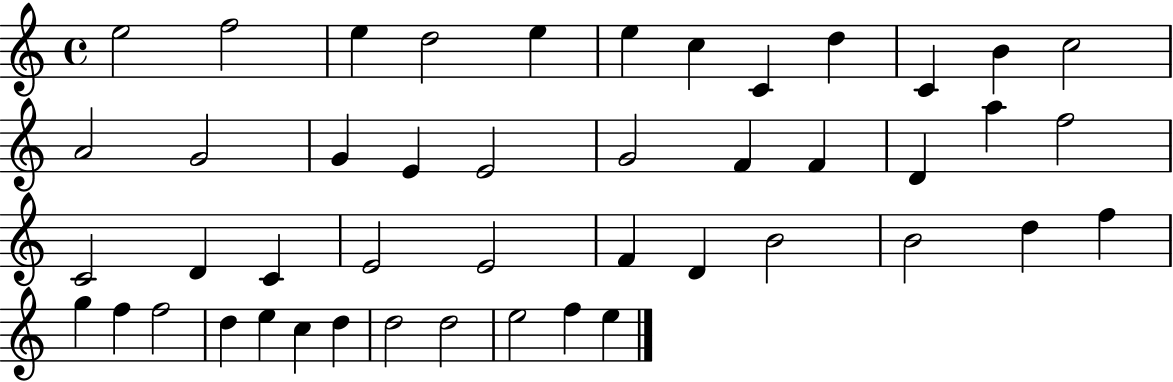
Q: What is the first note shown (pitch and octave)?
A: E5